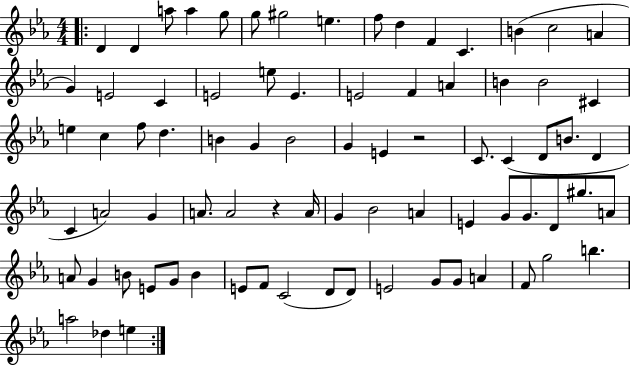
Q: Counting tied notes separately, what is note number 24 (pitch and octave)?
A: A4